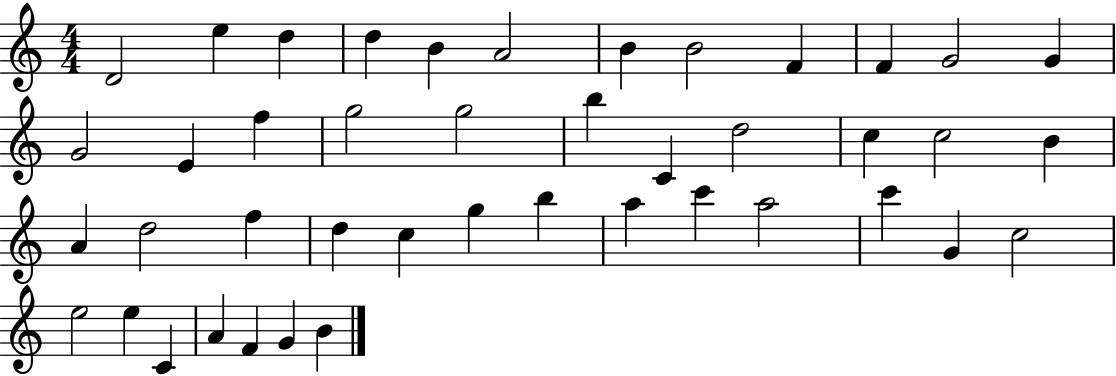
X:1
T:
M:4/4
L:1/8
K:C
D4 e2 d2 | d2 B2 A4 | B2 B4 F2 | F2 G4 G2 |
G4 E2 f2 | g4 g4 | b2 C2 d4 | c2 c4 B2 |
A2 d4 f2 | d2 c2 g2 b2 | a2 c'2 a4 | c'2 G2 c4 |
e4 e2 C2 | A2 F2 G2 B2 |]